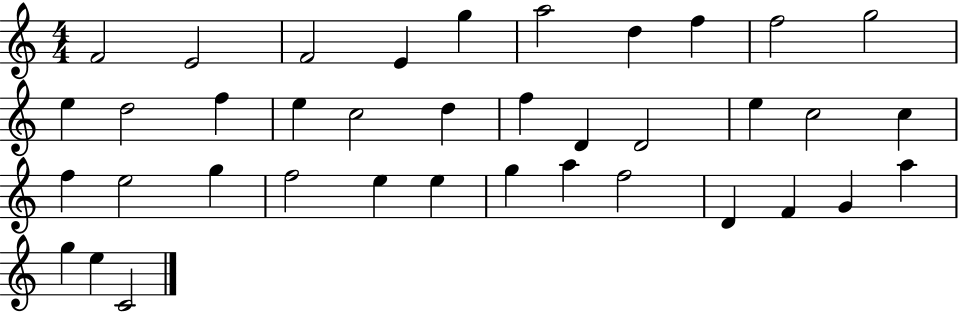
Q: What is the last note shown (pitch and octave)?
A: C4